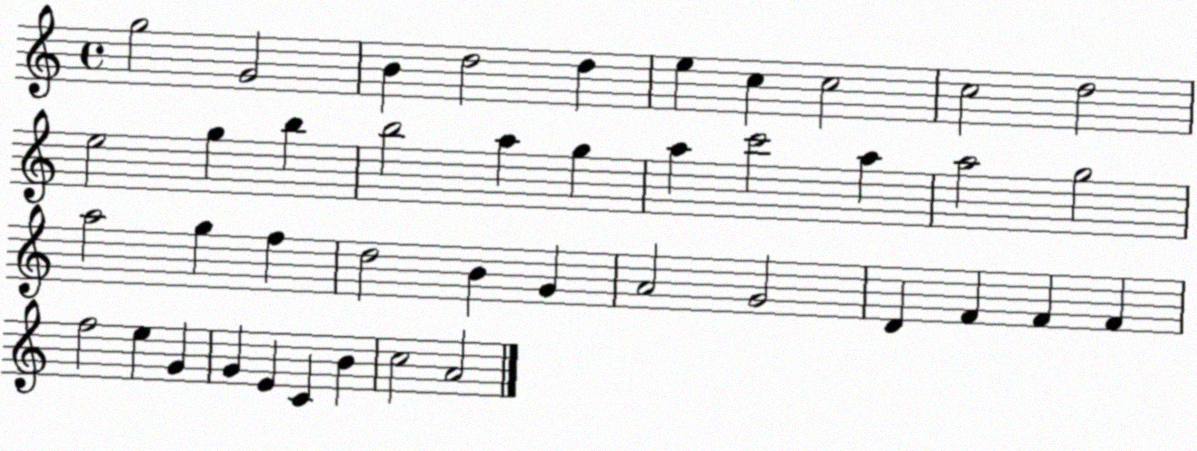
X:1
T:
M:C
L:1/8
K:C
g4 G4 | B2 d4 d2 | e2 c2 c4 | c4 d4 |
e4 g2 b2 | b4 a2 g2 | a2 c'4 a2 | a4 g4 |
a4 g2 f2 | d4 B2 G2 | A4 G4 | D2 F2 F2 F2 |
f4 e2 G2 | G2 E2 C2 B2 | c4 A4 |]